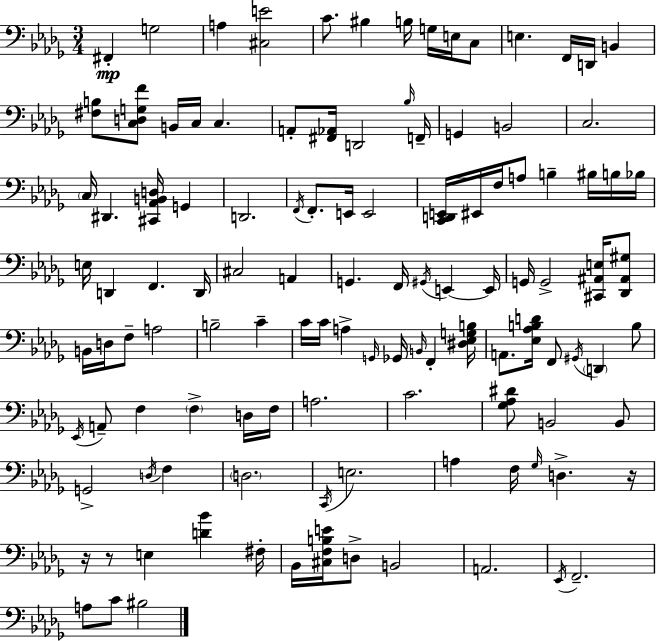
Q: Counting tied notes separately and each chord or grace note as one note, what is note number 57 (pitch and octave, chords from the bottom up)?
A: G2